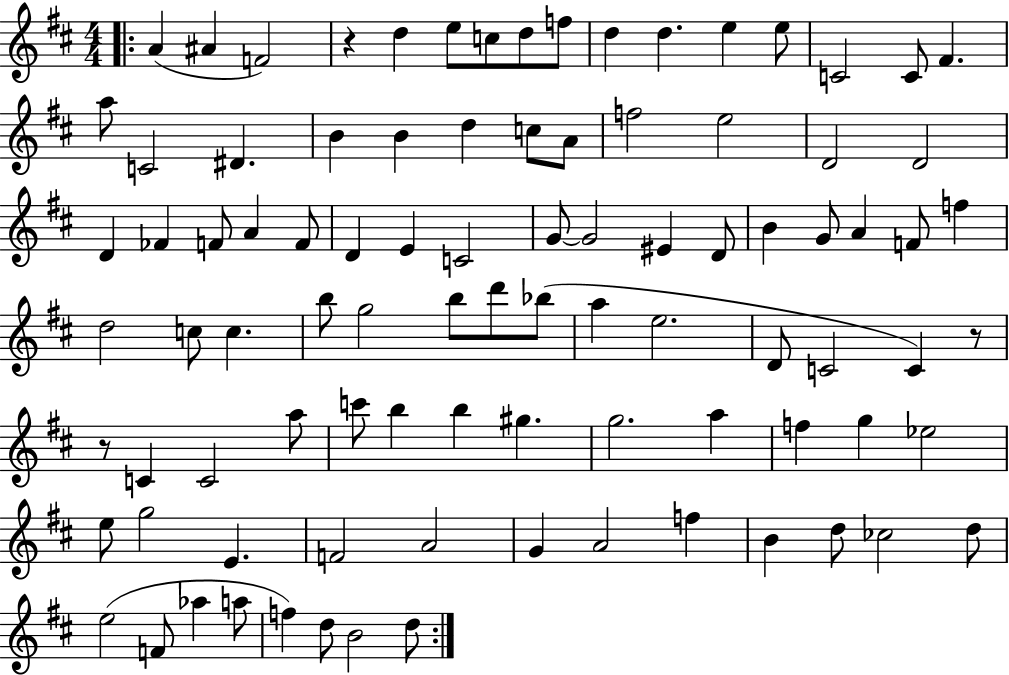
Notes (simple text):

A4/q A#4/q F4/h R/q D5/q E5/e C5/e D5/e F5/e D5/q D5/q. E5/q E5/e C4/h C4/e F#4/q. A5/e C4/h D#4/q. B4/q B4/q D5/q C5/e A4/e F5/h E5/h D4/h D4/h D4/q Fb4/q F4/e A4/q F4/e D4/q E4/q C4/h G4/e G4/h E#4/q D4/e B4/q G4/e A4/q F4/e F5/q D5/h C5/e C5/q. B5/e G5/h B5/e D6/e Bb5/e A5/q E5/h. D4/e C4/h C4/q R/e R/e C4/q C4/h A5/e C6/e B5/q B5/q G#5/q. G5/h. A5/q F5/q G5/q Eb5/h E5/e G5/h E4/q. F4/h A4/h G4/q A4/h F5/q B4/q D5/e Cb5/h D5/e E5/h F4/e Ab5/q A5/e F5/q D5/e B4/h D5/e